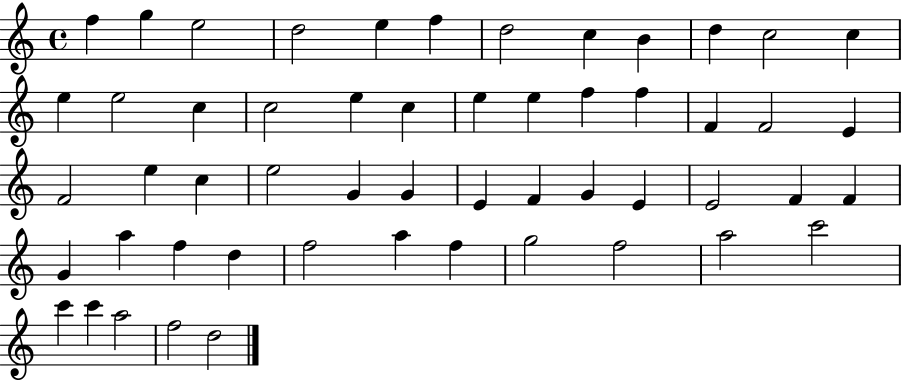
{
  \clef treble
  \time 4/4
  \defaultTimeSignature
  \key c \major
  f''4 g''4 e''2 | d''2 e''4 f''4 | d''2 c''4 b'4 | d''4 c''2 c''4 | \break e''4 e''2 c''4 | c''2 e''4 c''4 | e''4 e''4 f''4 f''4 | f'4 f'2 e'4 | \break f'2 e''4 c''4 | e''2 g'4 g'4 | e'4 f'4 g'4 e'4 | e'2 f'4 f'4 | \break g'4 a''4 f''4 d''4 | f''2 a''4 f''4 | g''2 f''2 | a''2 c'''2 | \break c'''4 c'''4 a''2 | f''2 d''2 | \bar "|."
}